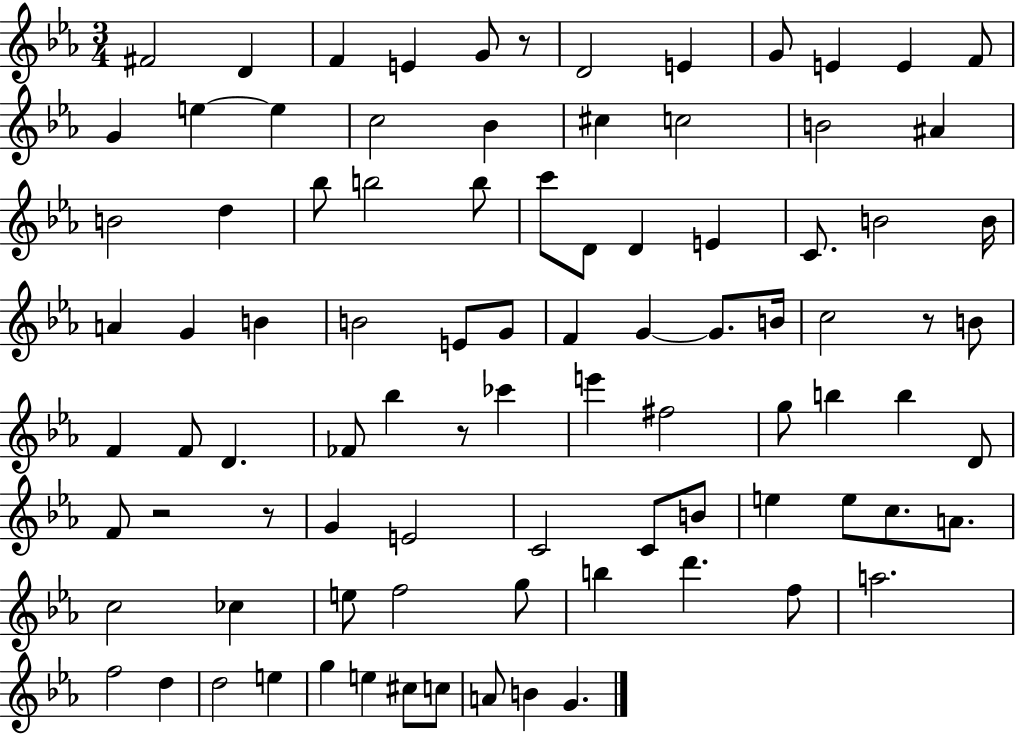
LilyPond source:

{
  \clef treble
  \numericTimeSignature
  \time 3/4
  \key ees \major
  fis'2 d'4 | f'4 e'4 g'8 r8 | d'2 e'4 | g'8 e'4 e'4 f'8 | \break g'4 e''4~ e''4 | c''2 bes'4 | cis''4 c''2 | b'2 ais'4 | \break b'2 d''4 | bes''8 b''2 b''8 | c'''8 d'8 d'4 e'4 | c'8. b'2 b'16 | \break a'4 g'4 b'4 | b'2 e'8 g'8 | f'4 g'4~ g'8. b'16 | c''2 r8 b'8 | \break f'4 f'8 d'4. | fes'8 bes''4 r8 ces'''4 | e'''4 fis''2 | g''8 b''4 b''4 d'8 | \break f'8 r2 r8 | g'4 e'2 | c'2 c'8 b'8 | e''4 e''8 c''8. a'8. | \break c''2 ces''4 | e''8 f''2 g''8 | b''4 d'''4. f''8 | a''2. | \break f''2 d''4 | d''2 e''4 | g''4 e''4 cis''8 c''8 | a'8 b'4 g'4. | \break \bar "|."
}